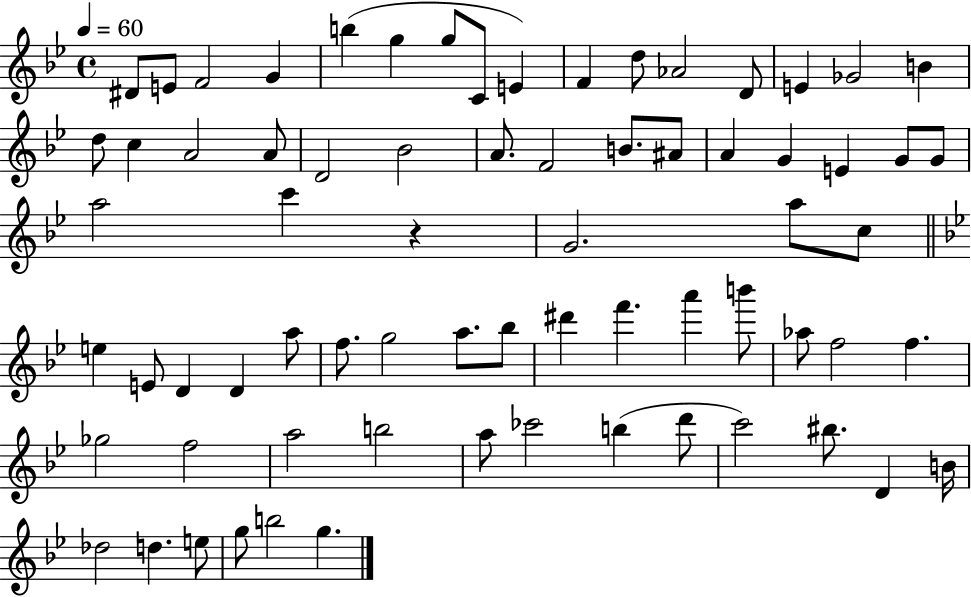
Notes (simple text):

D#4/e E4/e F4/h G4/q B5/q G5/q G5/e C4/e E4/q F4/q D5/e Ab4/h D4/e E4/q Gb4/h B4/q D5/e C5/q A4/h A4/e D4/h Bb4/h A4/e. F4/h B4/e. A#4/e A4/q G4/q E4/q G4/e G4/e A5/h C6/q R/q G4/h. A5/e C5/e E5/q E4/e D4/q D4/q A5/e F5/e. G5/h A5/e. Bb5/e D#6/q F6/q. A6/q B6/e Ab5/e F5/h F5/q. Gb5/h F5/h A5/h B5/h A5/e Cb6/h B5/q D6/e C6/h B#5/e. D4/q B4/s Db5/h D5/q. E5/e G5/e B5/h G5/q.